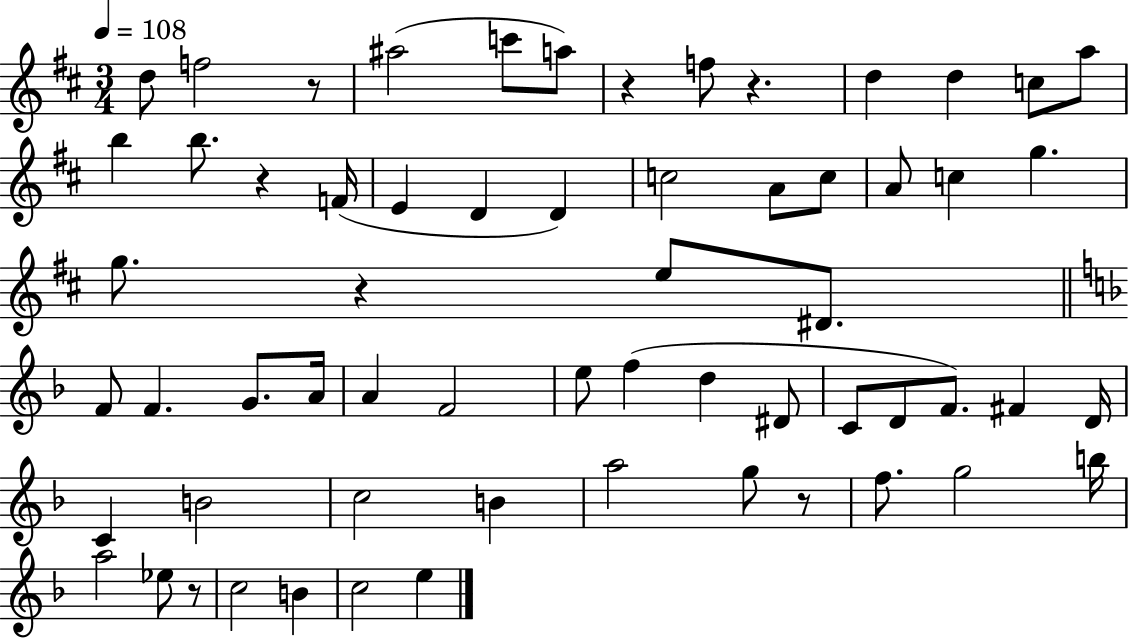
D5/e F5/h R/e A#5/h C6/e A5/e R/q F5/e R/q. D5/q D5/q C5/e A5/e B5/q B5/e. R/q F4/s E4/q D4/q D4/q C5/h A4/e C5/e A4/e C5/q G5/q. G5/e. R/q E5/e D#4/e. F4/e F4/q. G4/e. A4/s A4/q F4/h E5/e F5/q D5/q D#4/e C4/e D4/e F4/e. F#4/q D4/s C4/q B4/h C5/h B4/q A5/h G5/e R/e F5/e. G5/h B5/s A5/h Eb5/e R/e C5/h B4/q C5/h E5/q